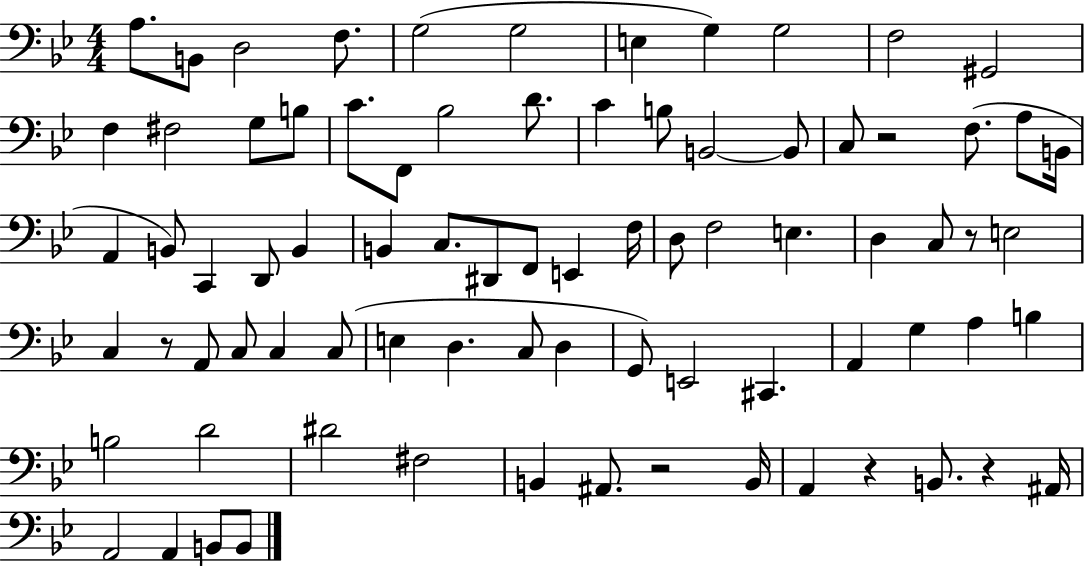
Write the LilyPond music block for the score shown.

{
  \clef bass
  \numericTimeSignature
  \time 4/4
  \key bes \major
  a8. b,8 d2 f8. | g2( g2 | e4 g4) g2 | f2 gis,2 | \break f4 fis2 g8 b8 | c'8. f,8 bes2 d'8. | c'4 b8 b,2~ b,8 | c8 r2 f8.( a8 b,16 | \break a,4 b,8) c,4 d,8 b,4 | b,4 c8. dis,8 f,8 e,4 f16 | d8 f2 e4. | d4 c8 r8 e2 | \break c4 r8 a,8 c8 c4 c8( | e4 d4. c8 d4 | g,8) e,2 cis,4. | a,4 g4 a4 b4 | \break b2 d'2 | dis'2 fis2 | b,4 ais,8. r2 b,16 | a,4 r4 b,8. r4 ais,16 | \break a,2 a,4 b,8 b,8 | \bar "|."
}